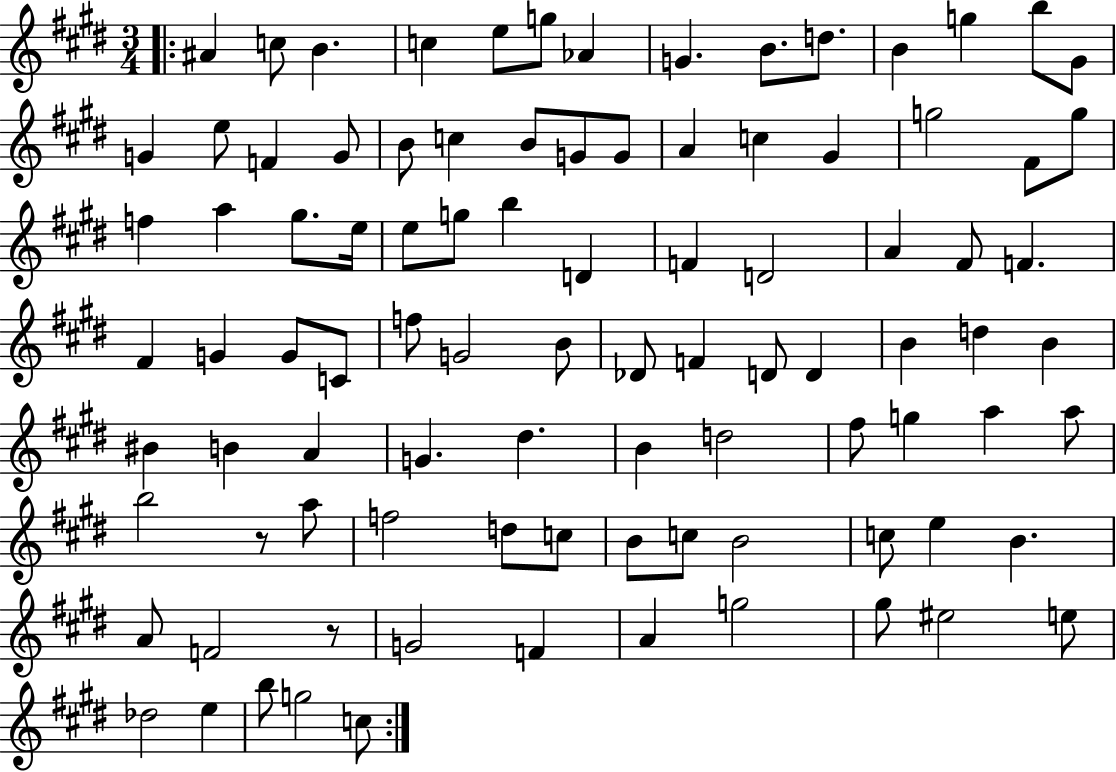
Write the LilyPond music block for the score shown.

{
  \clef treble
  \numericTimeSignature
  \time 3/4
  \key e \major
  \repeat volta 2 { \bar ".|:" ais'4 c''8 b'4. | c''4 e''8 g''8 aes'4 | g'4. b'8. d''8. | b'4 g''4 b''8 gis'8 | \break g'4 e''8 f'4 g'8 | b'8 c''4 b'8 g'8 g'8 | a'4 c''4 gis'4 | g''2 fis'8 g''8 | \break f''4 a''4 gis''8. e''16 | e''8 g''8 b''4 d'4 | f'4 d'2 | a'4 fis'8 f'4. | \break fis'4 g'4 g'8 c'8 | f''8 g'2 b'8 | des'8 f'4 d'8 d'4 | b'4 d''4 b'4 | \break bis'4 b'4 a'4 | g'4. dis''4. | b'4 d''2 | fis''8 g''4 a''4 a''8 | \break b''2 r8 a''8 | f''2 d''8 c''8 | b'8 c''8 b'2 | c''8 e''4 b'4. | \break a'8 f'2 r8 | g'2 f'4 | a'4 g''2 | gis''8 eis''2 e''8 | \break des''2 e''4 | b''8 g''2 c''8 | }
}